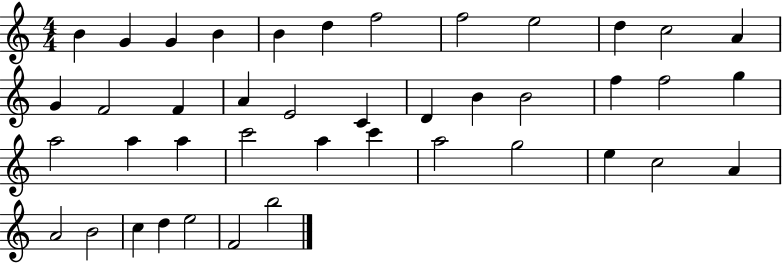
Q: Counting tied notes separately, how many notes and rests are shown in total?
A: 42